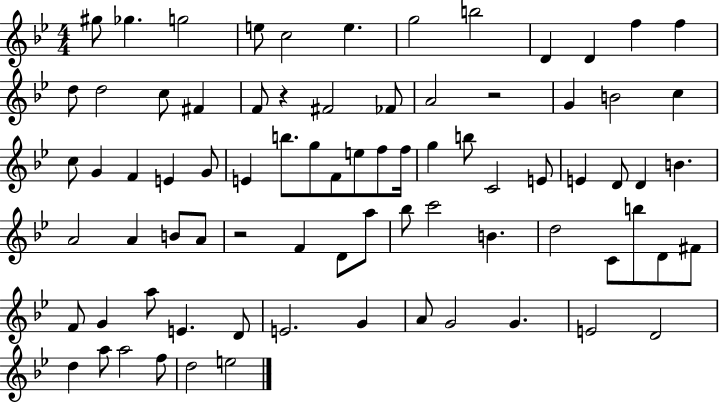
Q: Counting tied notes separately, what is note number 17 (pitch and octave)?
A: F4